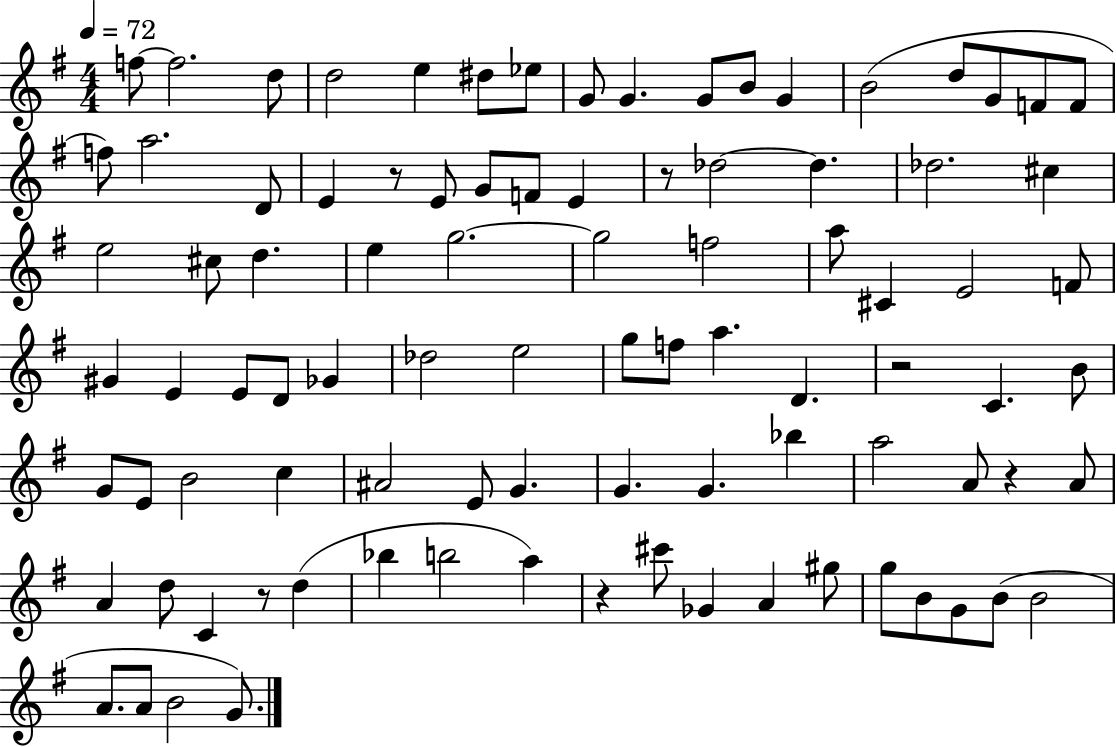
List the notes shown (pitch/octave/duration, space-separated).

F5/e F5/h. D5/e D5/h E5/q D#5/e Eb5/e G4/e G4/q. G4/e B4/e G4/q B4/h D5/e G4/e F4/e F4/e F5/e A5/h. D4/e E4/q R/e E4/e G4/e F4/e E4/q R/e Db5/h Db5/q. Db5/h. C#5/q E5/h C#5/e D5/q. E5/q G5/h. G5/h F5/h A5/e C#4/q E4/h F4/e G#4/q E4/q E4/e D4/e Gb4/q Db5/h E5/h G5/e F5/e A5/q. D4/q. R/h C4/q. B4/e G4/e E4/e B4/h C5/q A#4/h E4/e G4/q. G4/q. G4/q. Bb5/q A5/h A4/e R/q A4/e A4/q D5/e C4/q R/e D5/q Bb5/q B5/h A5/q R/q C#6/e Gb4/q A4/q G#5/e G5/e B4/e G4/e B4/e B4/h A4/e. A4/e B4/h G4/e.